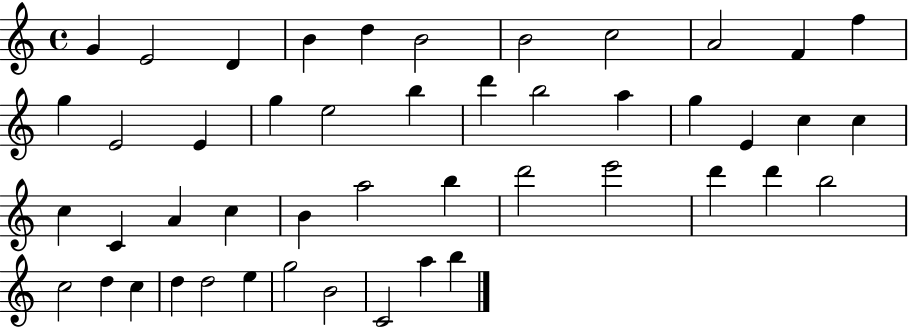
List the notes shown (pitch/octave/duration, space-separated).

G4/q E4/h D4/q B4/q D5/q B4/h B4/h C5/h A4/h F4/q F5/q G5/q E4/h E4/q G5/q E5/h B5/q D6/q B5/h A5/q G5/q E4/q C5/q C5/q C5/q C4/q A4/q C5/q B4/q A5/h B5/q D6/h E6/h D6/q D6/q B5/h C5/h D5/q C5/q D5/q D5/h E5/q G5/h B4/h C4/h A5/q B5/q